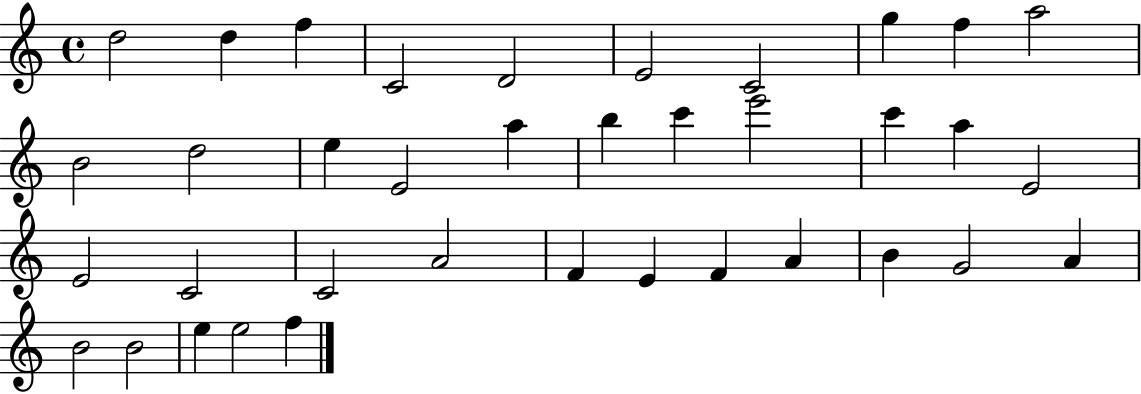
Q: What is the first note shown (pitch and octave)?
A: D5